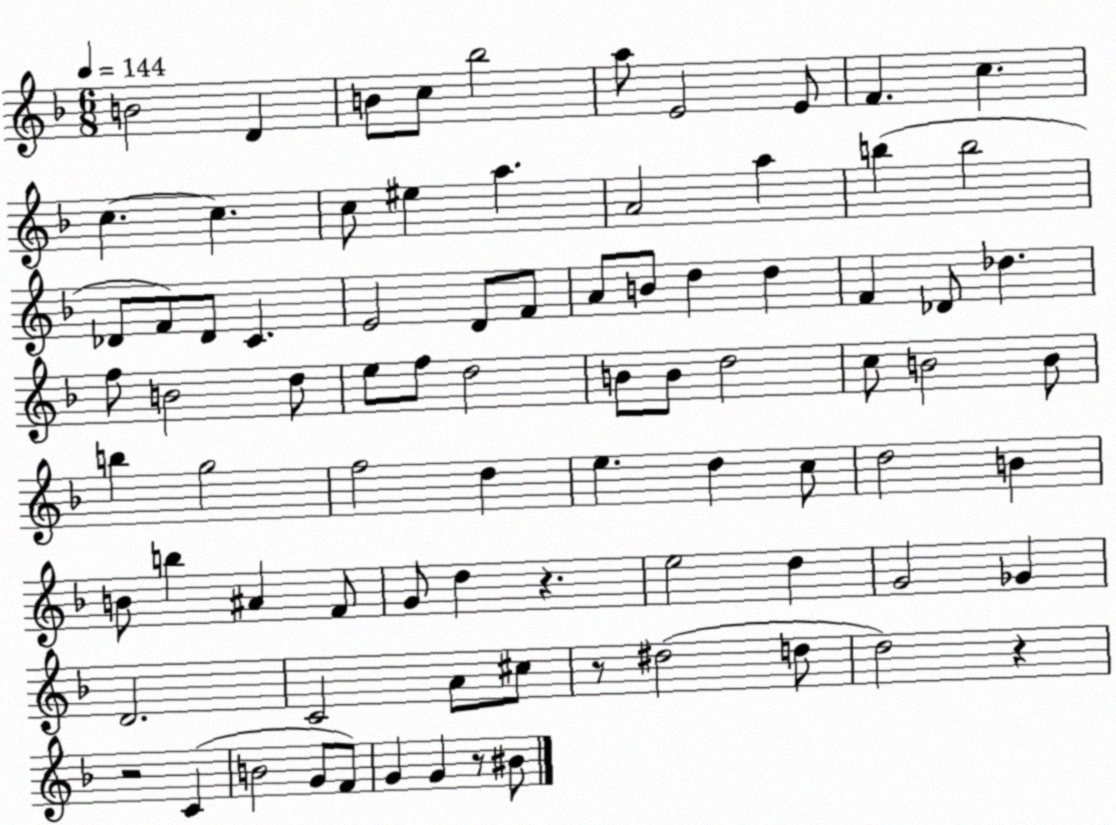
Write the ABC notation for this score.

X:1
T:
M:6/8
L:1/8
Q:1/4=144
K:F
=B4 D2 | =B c _b4 | a E4 E | F3 c3 |
c3- c3 | c ^e2 a3 | A4 a2 | (=b2 =b4 |
_D F) _D C3 | E4 D F | A =B d2 d2 | F2 _D _d3 |
f =B4 d | e f d4 | =B =B d4 | c =B4 =B |
=b2 g4 | f4 d2 | e3 d2 c | d4 =B2 |
=B =b2 ^A2 F | G d2 z3 | e4 d2 | G4 _G2 |
D6 | C4 A ^c | z (^d4 =d | d4) z2 |
z4 (C2 | =B4 G F) | G2 G2 z ^B |]